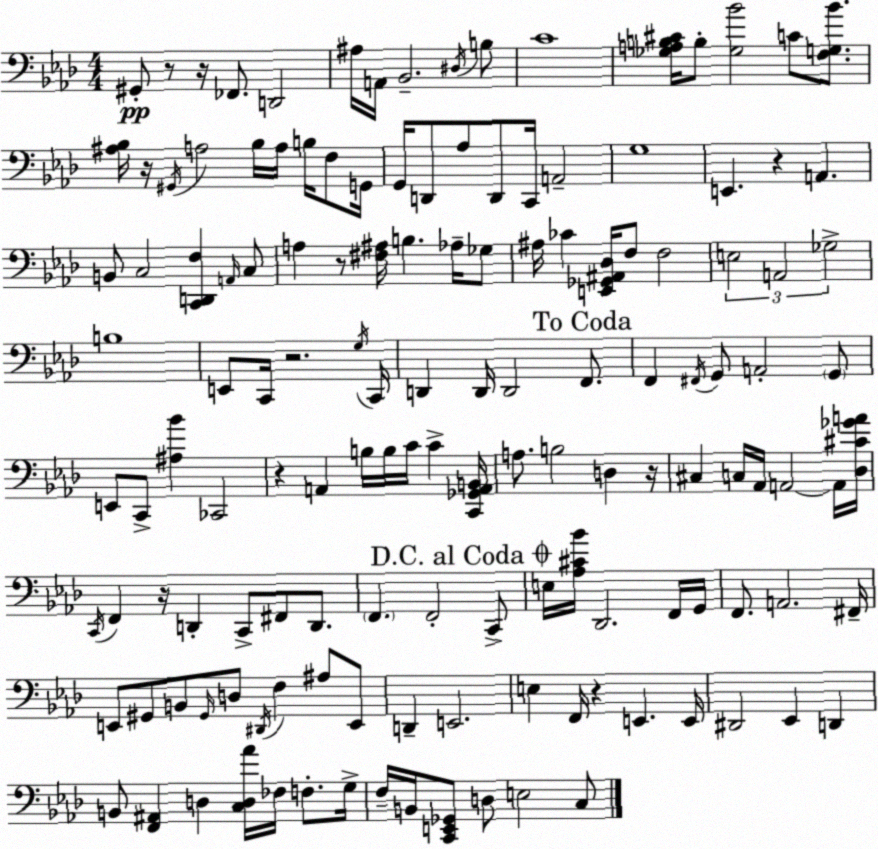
X:1
T:
M:4/4
L:1/8
K:Fm clef=bass
!pp!.^G,, z z/2 _F,,3/2 =D,,4 | ^A,/2 =A,,/2 !tenuto!B,,6 {/^D,/2} =B, | C8 | [_G,=A,=B,^C]/2 .=B, [_G,_B]4 =C [F,=G,_B]3/2 |
[^A,B,]/2 z/2 {/^G,,/2} =A,4 B,/2 =A,/2 =B,/2 F, =G,,/2 | G,,/2 =D,, A, =D,, C,,/2 !tenuto!=A,,4 | G,8 | =E,,3 z2 =A,,3 |
=B,, C,4 [C,,=D,,F,]2 {=A,,/2} C, | =A,2 z [^F,^A,]/2 =B,3 !tenuto!_A,/2 _G, | ^A,/2 _C2 [=E,,_G,,^A,,D,]/2 F, F,4 | (3=E,4 =A,,4 !accent!_G,4 |
=B,8 | =E,, C,,/2 z6 {/G,/2} C,,/2 | =D,,2 =D,,/2 =D,,4 F,,3/2 "^To Coda"| F,,2 {/^F,,/2} G,, .=A,,4 G,, |
=E,, !accent!C,, [^A,B]2 _C,,4 | z2 =A,,2 =B,/2 =B,/2 C/2 !accent!C2 [C,,_G,,=A,,=B,,]/2 | =A,3/2 =B,4 =D,2 z/2 | ^C,2 =C,/2 A,,/2 =A,,4- =A,,/2 [D,^C_G=A]/2 |
{/C,,/2} F,,2 z/2 .=D,,2 !accent!C,, ^F,, =D,,3/2 | F,,3 .F,,4 !accent!C,, "^D.C. al Coda"| !coda!=E,/2 [A,^CB]/2 D,,6 F,,/2 G,,/2 | F,,3/2 =A,,6 !tenuto!^F,,/2 |
=E,, ^G,, =B,, {^G,,/2} =D, {/^D,,/2} F,2 ^A, =E,, | !tenuto!=D,,2 =E,,6 | =E,2 F,,/2 z2 =E,,3 =E,,/2 | ^D,,4 E,,2 =D,,2 |
=B,, [F,,^A,,]2 =D,2 [C,=D,_A]/2 _F,/2 .=F,3/2 !accent!G,/2 | !tenuto!F,/2 =B,,/2 [C,,=E,,_G,,] =D, =E,4 C, |]